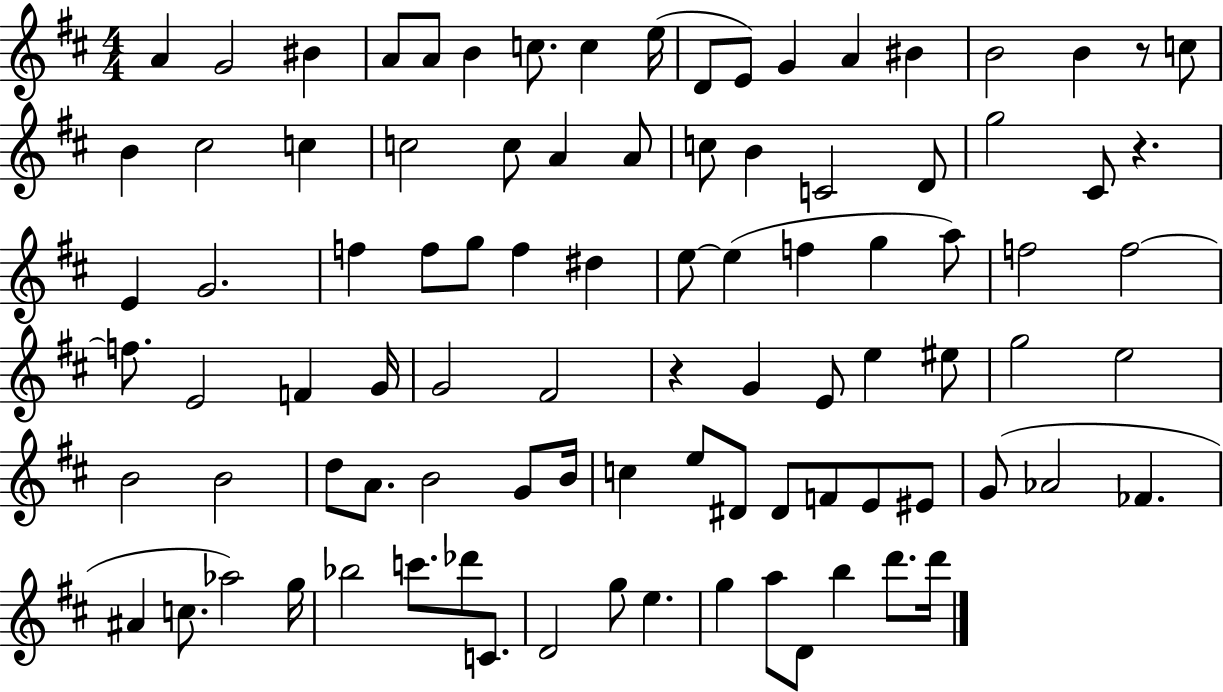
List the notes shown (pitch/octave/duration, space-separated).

A4/q G4/h B#4/q A4/e A4/e B4/q C5/e. C5/q E5/s D4/e E4/e G4/q A4/q B#4/q B4/h B4/q R/e C5/e B4/q C#5/h C5/q C5/h C5/e A4/q A4/e C5/e B4/q C4/h D4/e G5/h C#4/e R/q. E4/q G4/h. F5/q F5/e G5/e F5/q D#5/q E5/e E5/q F5/q G5/q A5/e F5/h F5/h F5/e. E4/h F4/q G4/s G4/h F#4/h R/q G4/q E4/e E5/q E#5/e G5/h E5/h B4/h B4/h D5/e A4/e. B4/h G4/e B4/s C5/q E5/e D#4/e D#4/e F4/e E4/e E#4/e G4/e Ab4/h Fb4/q. A#4/q C5/e. Ab5/h G5/s Bb5/h C6/e. Db6/e C4/e. D4/h G5/e E5/q. G5/q A5/e D4/e B5/q D6/e. D6/s